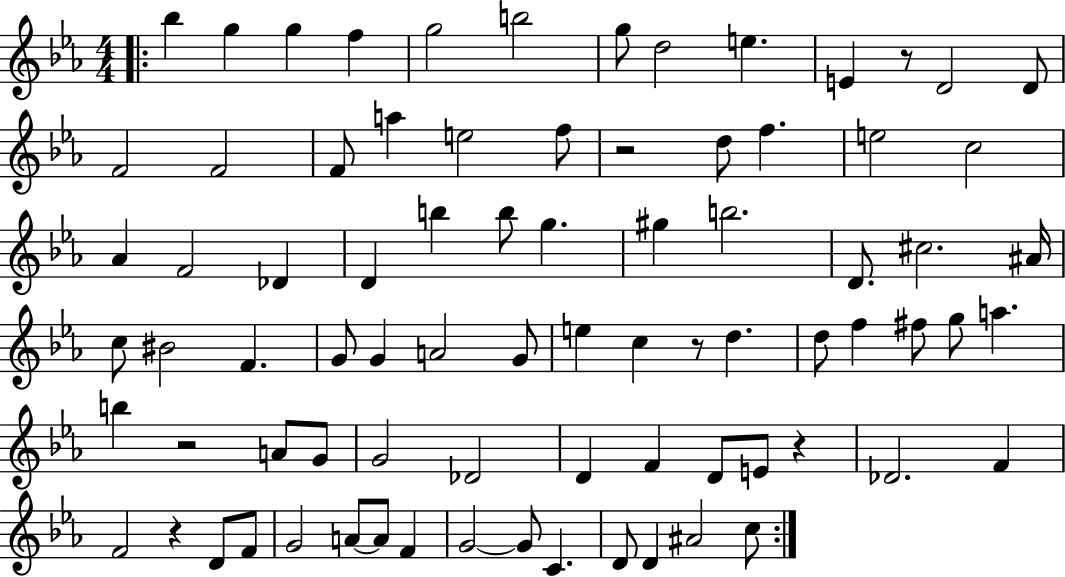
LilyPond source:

{
  \clef treble
  \numericTimeSignature
  \time 4/4
  \key ees \major
  \repeat volta 2 { \bar ".|:" bes''4 g''4 g''4 f''4 | g''2 b''2 | g''8 d''2 e''4. | e'4 r8 d'2 d'8 | \break f'2 f'2 | f'8 a''4 e''2 f''8 | r2 d''8 f''4. | e''2 c''2 | \break aes'4 f'2 des'4 | d'4 b''4 b''8 g''4. | gis''4 b''2. | d'8. cis''2. ais'16 | \break c''8 bis'2 f'4. | g'8 g'4 a'2 g'8 | e''4 c''4 r8 d''4. | d''8 f''4 fis''8 g''8 a''4. | \break b''4 r2 a'8 g'8 | g'2 des'2 | d'4 f'4 d'8 e'8 r4 | des'2. f'4 | \break f'2 r4 d'8 f'8 | g'2 a'8~ a'8 f'4 | g'2~ g'8 c'4. | d'8 d'4 ais'2 c''8 | \break }
}